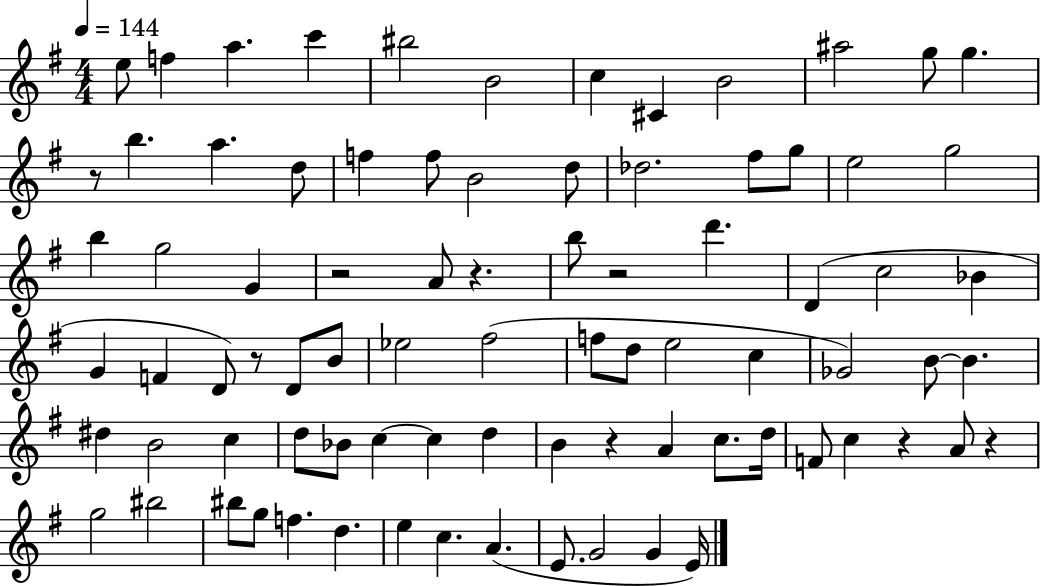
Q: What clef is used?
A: treble